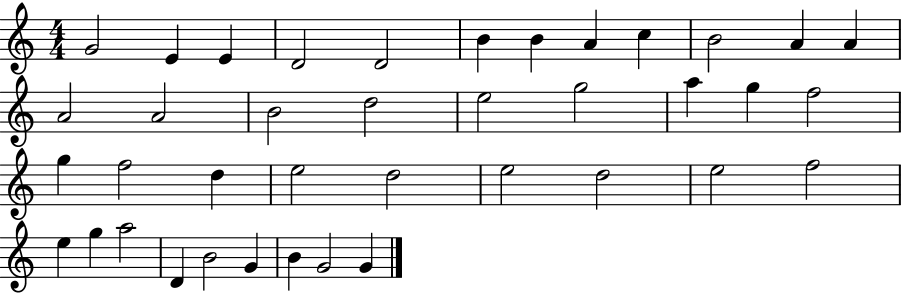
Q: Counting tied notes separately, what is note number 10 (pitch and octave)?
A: B4